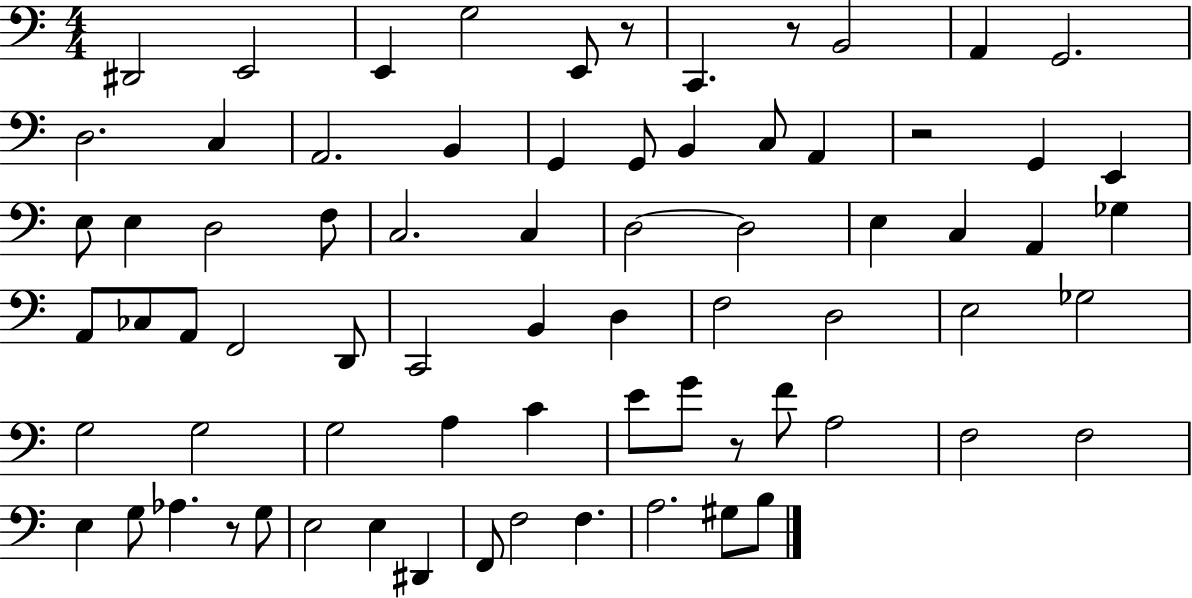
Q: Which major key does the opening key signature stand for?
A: C major